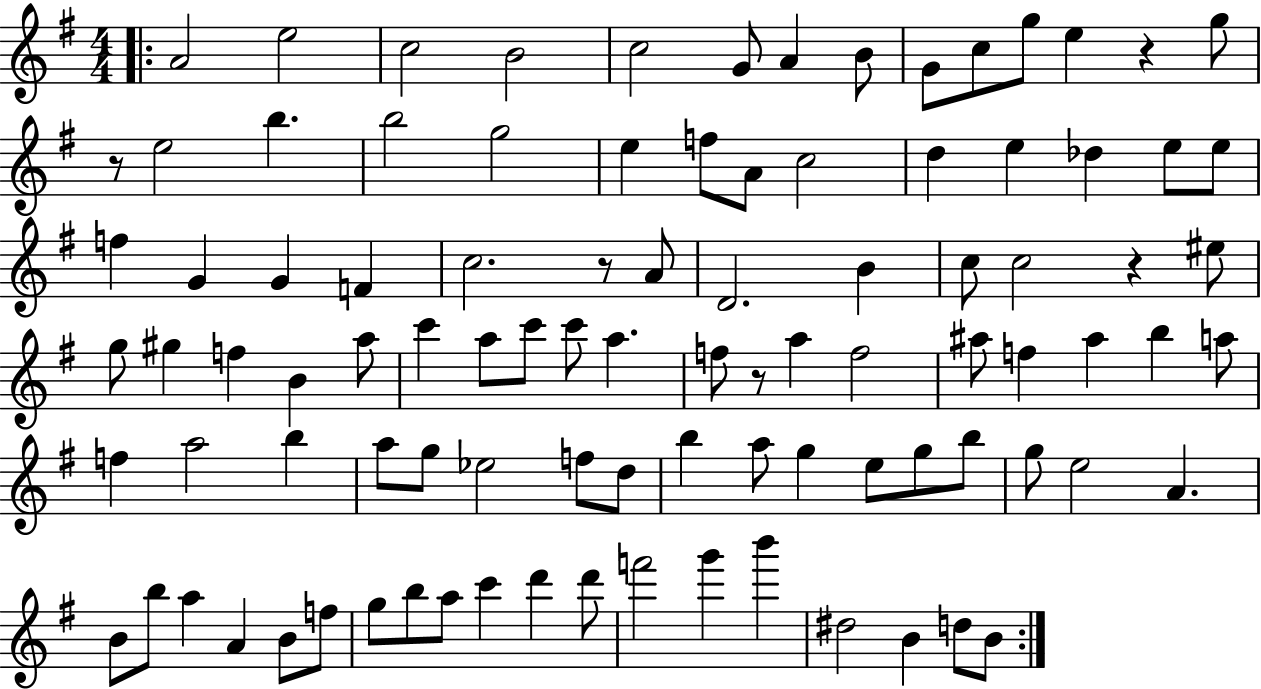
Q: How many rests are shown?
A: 5